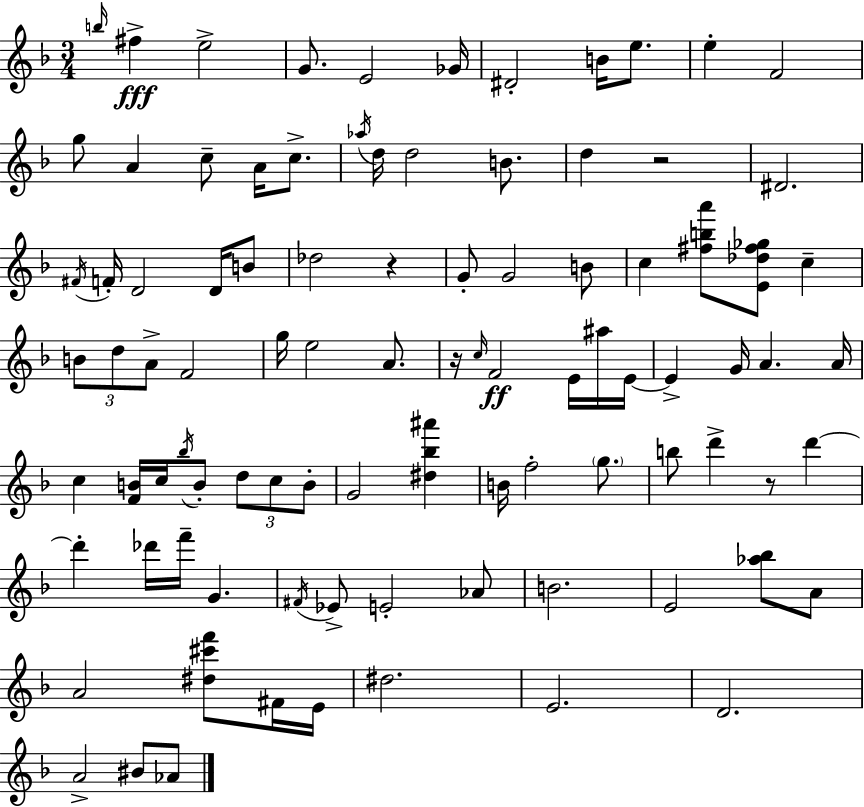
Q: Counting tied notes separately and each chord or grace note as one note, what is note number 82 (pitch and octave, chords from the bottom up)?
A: F#4